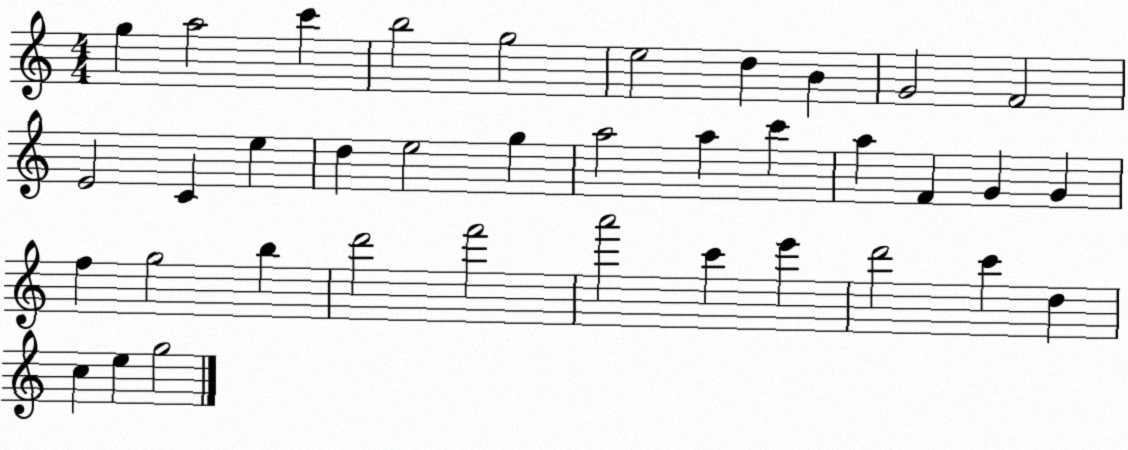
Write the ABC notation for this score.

X:1
T:
M:4/4
L:1/8
K:C
g2 a4 c'2 | b4 g4 | e4 d2 B2 | G4 F4 |
E4 C2 e2 | d2 e4 g2 | a4 a2 c'2 | a2 F2 G2 G2 |
f2 g4 b2 | d'4 f'4 | a'4 c'2 e'2 | d'4 c'2 d2 |
c2 e2 g4 |]